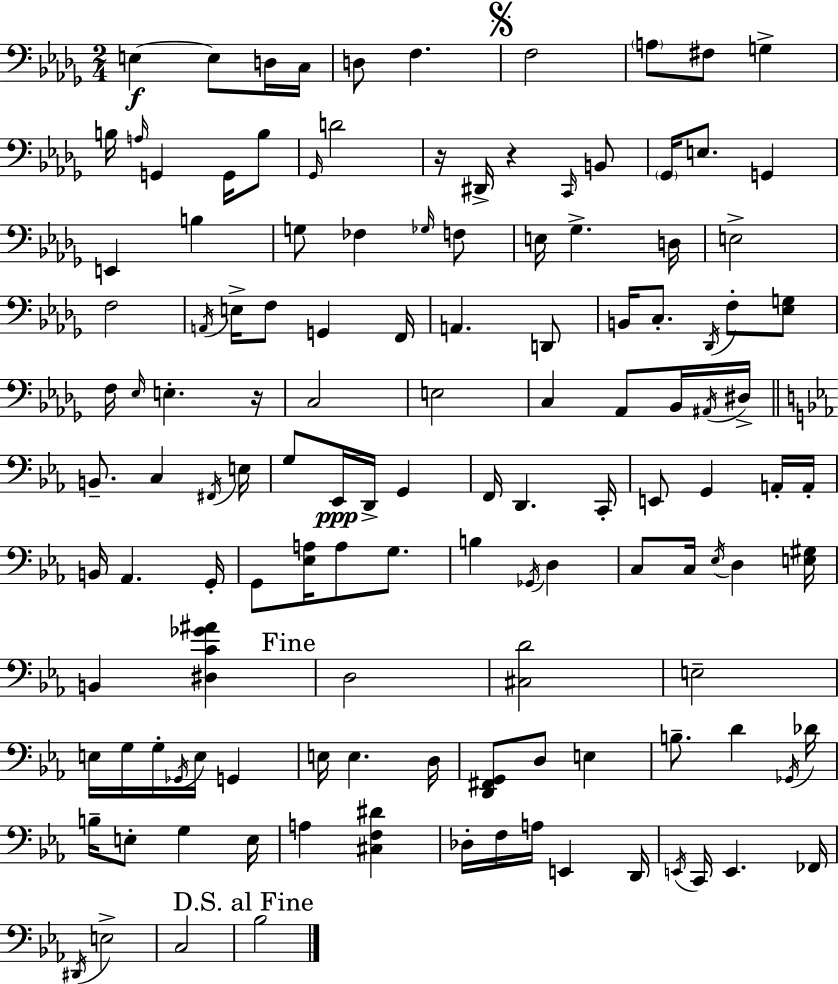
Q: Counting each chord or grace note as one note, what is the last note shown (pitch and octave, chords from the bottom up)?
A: Bb3